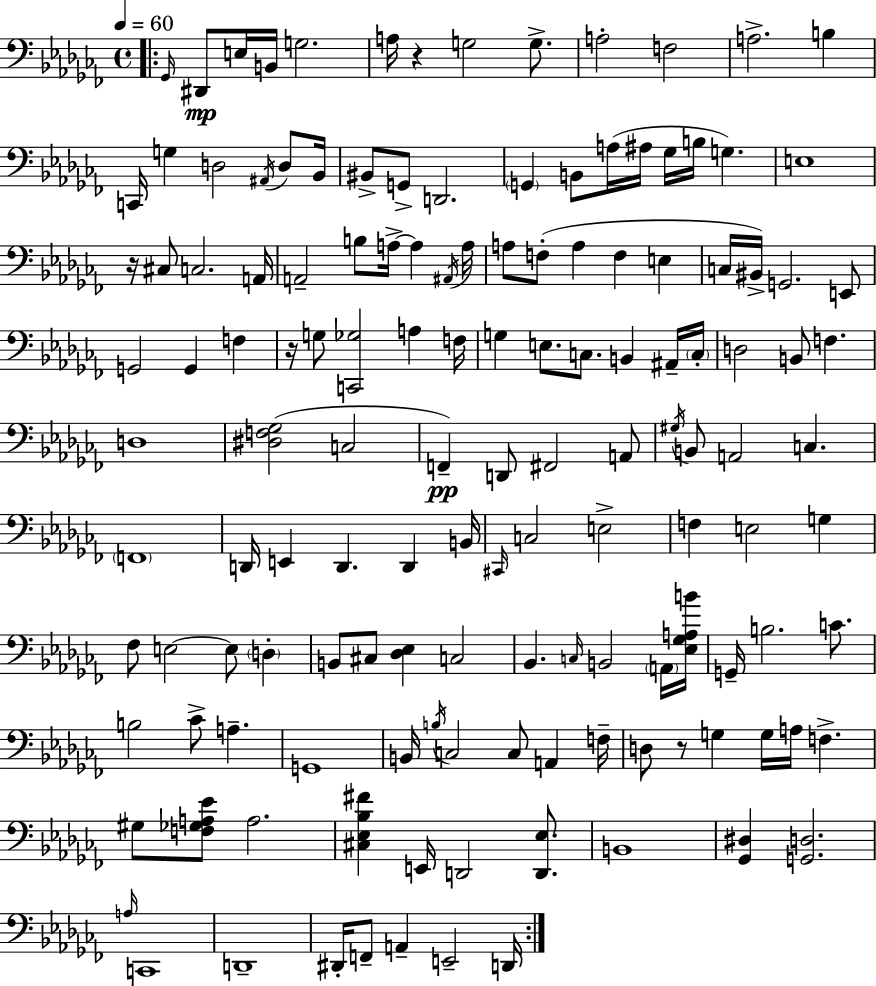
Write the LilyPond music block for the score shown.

{
  \clef bass
  \time 4/4
  \defaultTimeSignature
  \key aes \minor
  \tempo 4 = 60
  \repeat volta 2 { \bar ".|:" \grace { ges,16 }\mp dis,8 e16 b,16 g2. | a16 r4 g2 g8.-> | a2-. f2 | a2.-> b4 | \break c,16 g4 d2 \acciaccatura { ais,16 } d8 bes,16 | bis,8-> g,8-> d,2. | \parenthesize g,4 b,8 a16( ais16 ges16 b16 g4.) | e1 | \break r16 cis8 c2. a,16 | a,2-- b8 a16->~ a4 \acciaccatura { ais,16 } a16 | a8 f8-.( a4 f4 e4 | c16 bis,16->) g,2. e,8 | \break g,2 g,4 f4 | r16 g8 <c, ges>2 a4 f16 | g4 e8. c8. b,4 ais,16-- \parenthesize c16-. | d2 b,8 f4. | \break d1 | <dis f ges>2( c2 | f,4--\pp) d,8 fis,2 a,8 | \acciaccatura { gis16 } b,8 a,2 c4. | \break \parenthesize f,1 | d,16 e,4 d,4. d,4 b,16 | \grace { cis,16 } c2 e2-> | f4 e2 g4 | \break fes8 e2~ e8 \parenthesize d4-. | b,8 cis8 <des ees>4 c2 | bes,4. \grace { c16 } b,2 \parenthesize a,16 <ees ges a b'>16 | g,16-- b2. c'8. | \break b2 ces'8-> a4.-- | g,1 | b,16 \acciaccatura { b16 } c2 c8 a,4 f16-- | d8 r8 g4 g16 a16 f4.-> | \break gis8 <f ges a ees'>8 a2. | <cis ees bes fis'>4 e,16 d,2 <d, ees>8. | b,1 | <ges, dis>4 <g, d>2. | \break \grace { a16 } c,1 | d,1-- | dis,16-. f,8-- a,4-- e,2-- d,16 | }
}